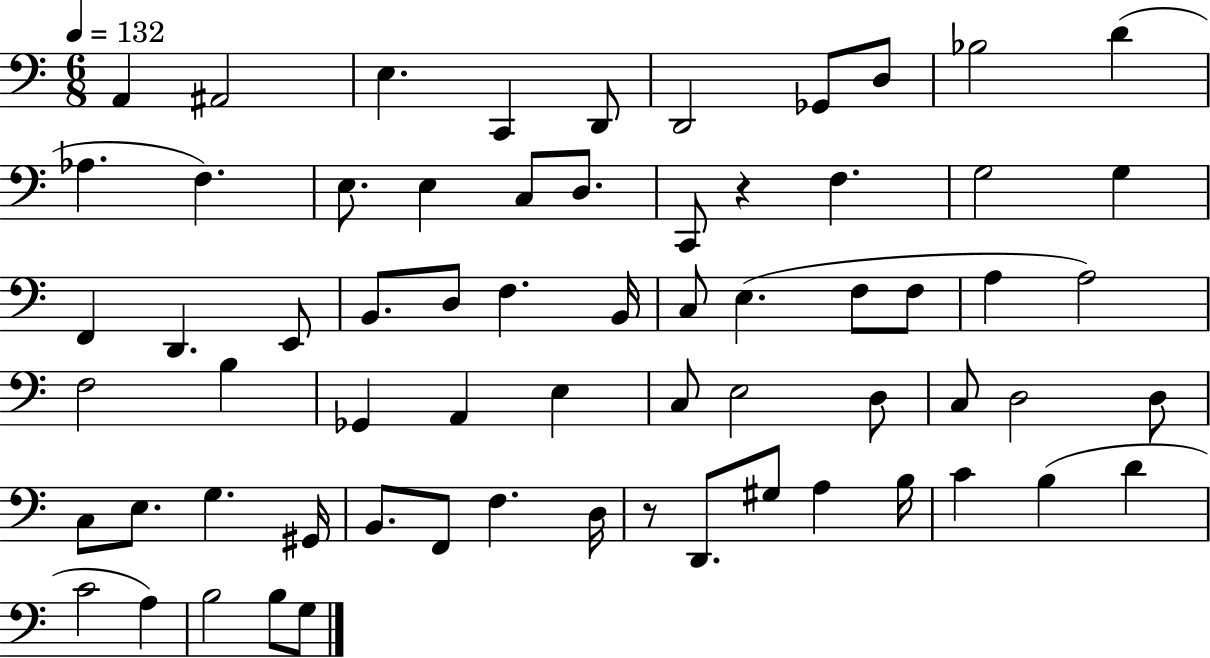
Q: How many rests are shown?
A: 2